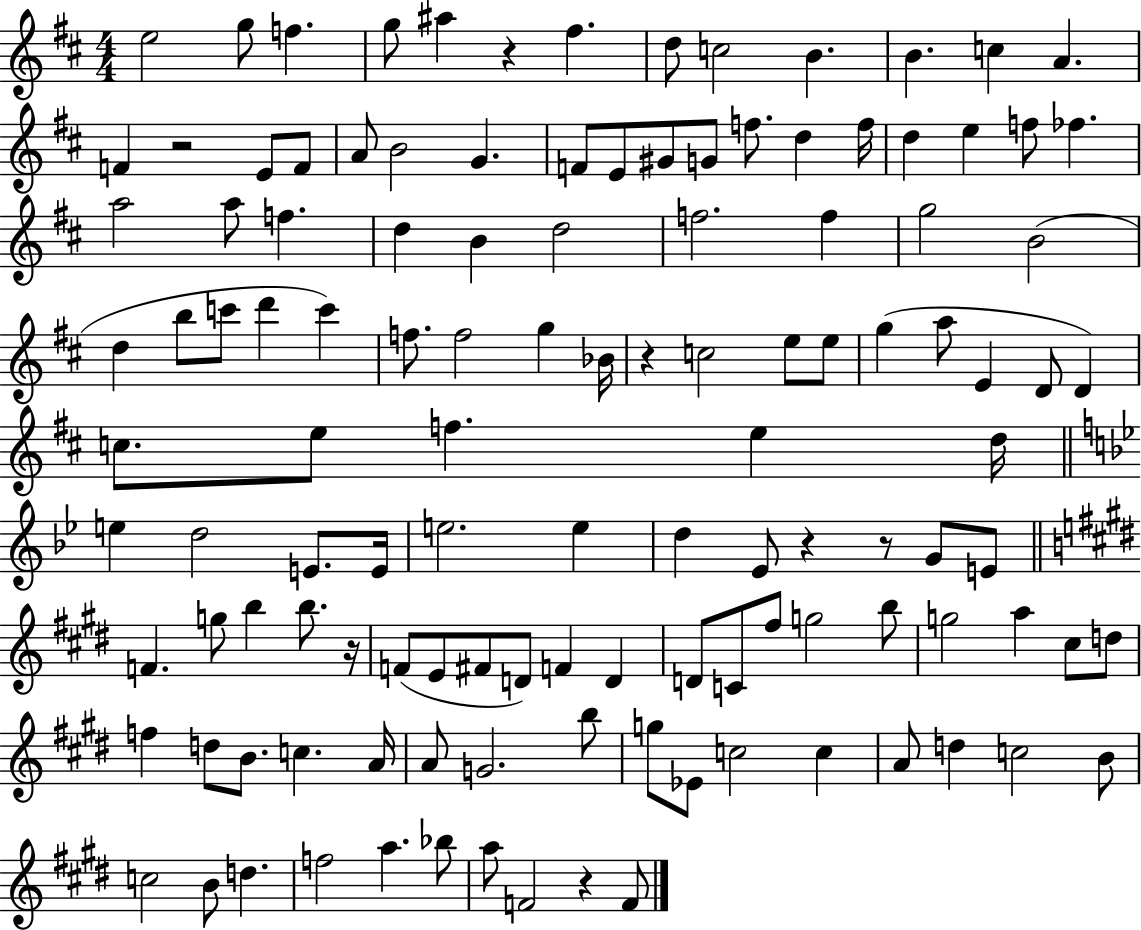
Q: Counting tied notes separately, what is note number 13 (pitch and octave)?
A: F4